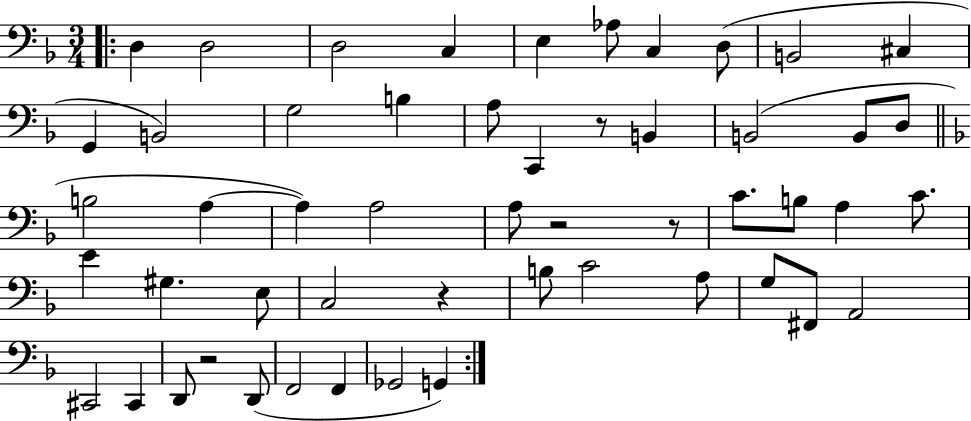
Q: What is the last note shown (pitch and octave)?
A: G2